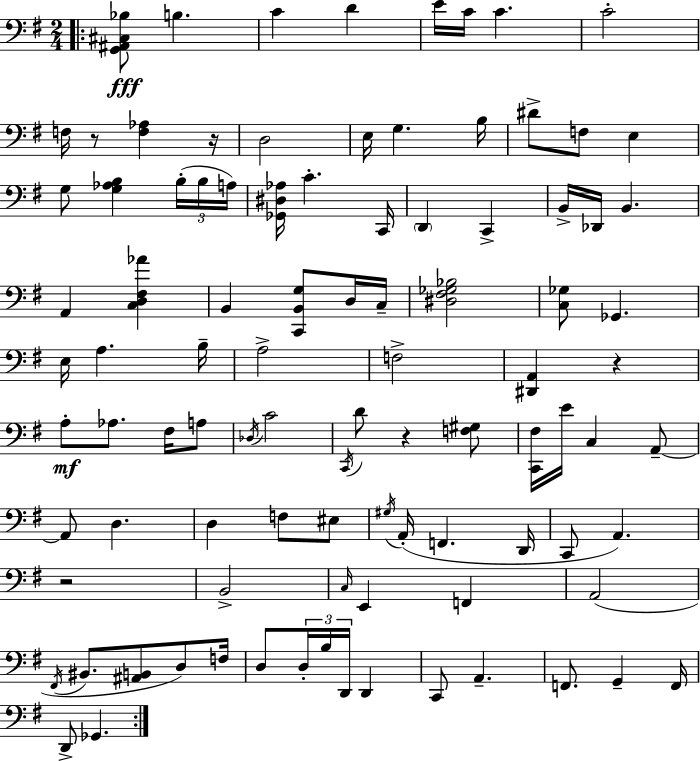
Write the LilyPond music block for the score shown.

{
  \clef bass
  \numericTimeSignature
  \time 2/4
  \key g \major
  \repeat volta 2 { \bar ".|:" <g, ais, cis bes>8\fff b4. | c'4 d'4 | e'16 c'16 c'4. | c'2-. | \break f16 r8 <f aes>4 r16 | d2 | e16 g4. b16 | dis'8-> f8 e4 | \break g8 <g aes b>4 \tuplet 3/2 { b16-.( b16 a16) } | <ges, dis aes>16 c'4.-. c,16 | \parenthesize d,4 c,4-> | b,16-> des,16 b,4. | \break a,4 <c d fis aes'>4 | b,4 <c, b, g>8 d16 c16-- | <dis fis ges bes>2 | <c ges>8 ges,4. | \break e16 a4. b16-- | a2-> | f2-> | <dis, a,>4 r4 | \break a8-.\mf aes8. fis16 a8 | \acciaccatura { des16 } c'2 | \acciaccatura { c,16 } d'8 r4 <f gis>8 | <c, fis>16 e'16 c4 a,8--~ | \break a,8 d4. | d4 f8 eis8 | \acciaccatura { gis16 } a,16-.( f,4. d,16 | c,8 a,4.) | \break r2 | b,2-> | \grace { c16 } e,4 f,4 | a,2( | \break \acciaccatura { fis,16 } bis,8. <ais, b,>8 d8) f16 | d8 \tuplet 3/2 { d16-. b16 d,16 } d,4 | c,8 a,4.-- | f,8. g,4-- f,16 | \break d,8-> ges,4. | }
}